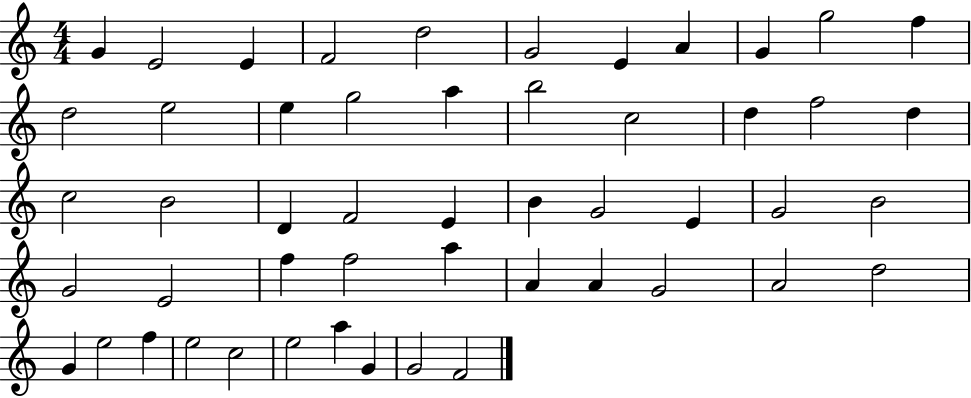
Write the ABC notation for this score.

X:1
T:
M:4/4
L:1/8
K:C
G2 E4 E2 | F4 d4 | G4 E2 A2 | G2 g4 f2 |
d4 e4 | e2 g4 a2 | b4 c4 | d2 f4 d2 |
c4 B4 | D2 F4 E2 | B2 G4 E2 | G4 B4 |
G4 E4 | f2 f4 a2 | A2 A2 G4 | A4 d4 |
G2 e4 f2 | e4 c4 | e4 a2 G2 | G4 F4 |]